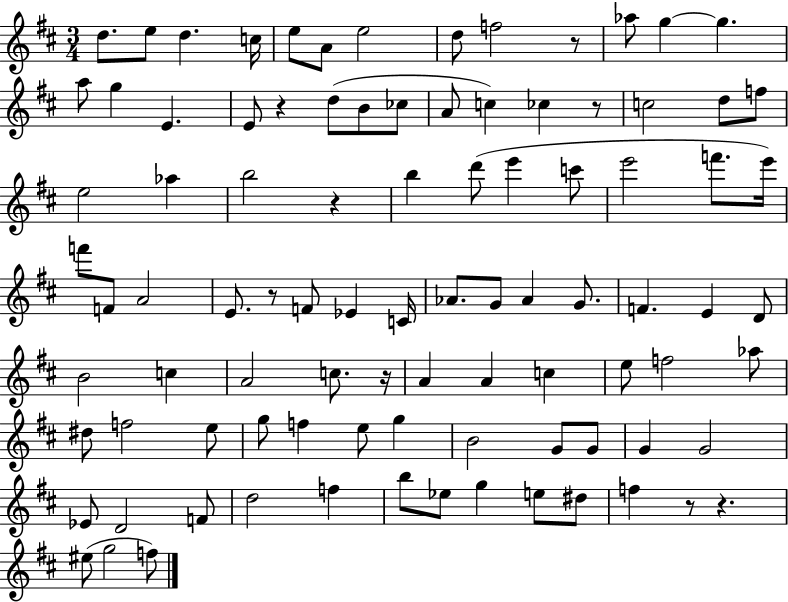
{
  \clef treble
  \numericTimeSignature
  \time 3/4
  \key d \major
  d''8. e''8 d''4. c''16 | e''8 a'8 e''2 | d''8 f''2 r8 | aes''8 g''4~ g''4. | \break a''8 g''4 e'4. | e'8 r4 d''8( b'8 ces''8 | a'8 c''4) ces''4 r8 | c''2 d''8 f''8 | \break e''2 aes''4 | b''2 r4 | b''4 d'''8( e'''4 c'''8 | e'''2 f'''8. e'''16) | \break f'''8 f'8 a'2 | e'8. r8 f'8 ees'4 c'16 | aes'8. g'8 aes'4 g'8. | f'4. e'4 d'8 | \break b'2 c''4 | a'2 c''8. r16 | a'4 a'4 c''4 | e''8 f''2 aes''8 | \break dis''8 f''2 e''8 | g''8 f''4 e''8 g''4 | b'2 g'8 g'8 | g'4 g'2 | \break ees'8 d'2 f'8 | d''2 f''4 | b''8 ees''8 g''4 e''8 dis''8 | f''4 r8 r4. | \break eis''8( g''2 f''8) | \bar "|."
}